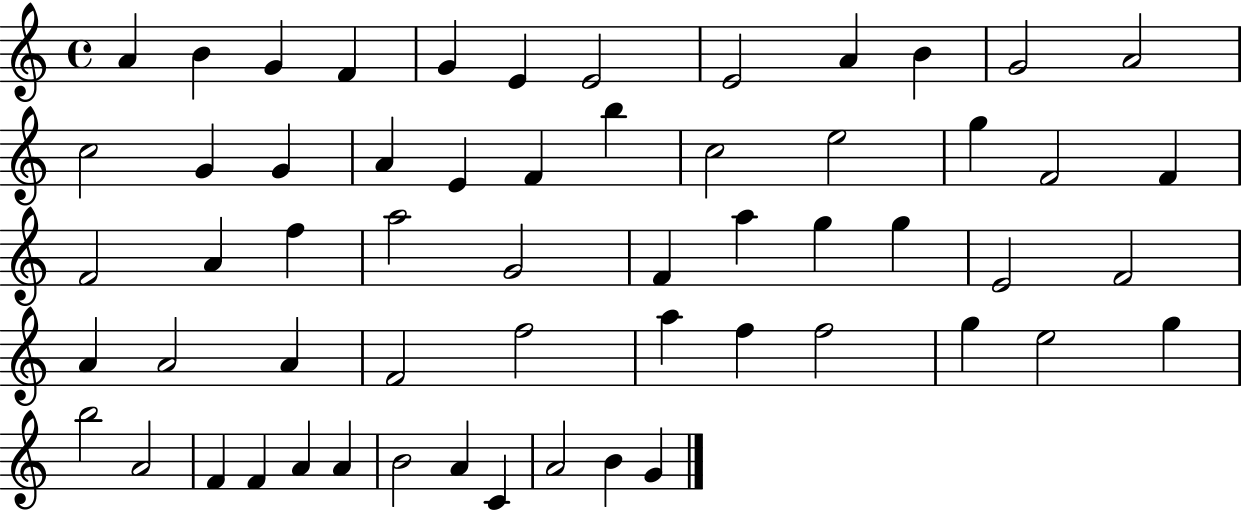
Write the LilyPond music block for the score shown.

{
  \clef treble
  \time 4/4
  \defaultTimeSignature
  \key c \major
  a'4 b'4 g'4 f'4 | g'4 e'4 e'2 | e'2 a'4 b'4 | g'2 a'2 | \break c''2 g'4 g'4 | a'4 e'4 f'4 b''4 | c''2 e''2 | g''4 f'2 f'4 | \break f'2 a'4 f''4 | a''2 g'2 | f'4 a''4 g''4 g''4 | e'2 f'2 | \break a'4 a'2 a'4 | f'2 f''2 | a''4 f''4 f''2 | g''4 e''2 g''4 | \break b''2 a'2 | f'4 f'4 a'4 a'4 | b'2 a'4 c'4 | a'2 b'4 g'4 | \break \bar "|."
}